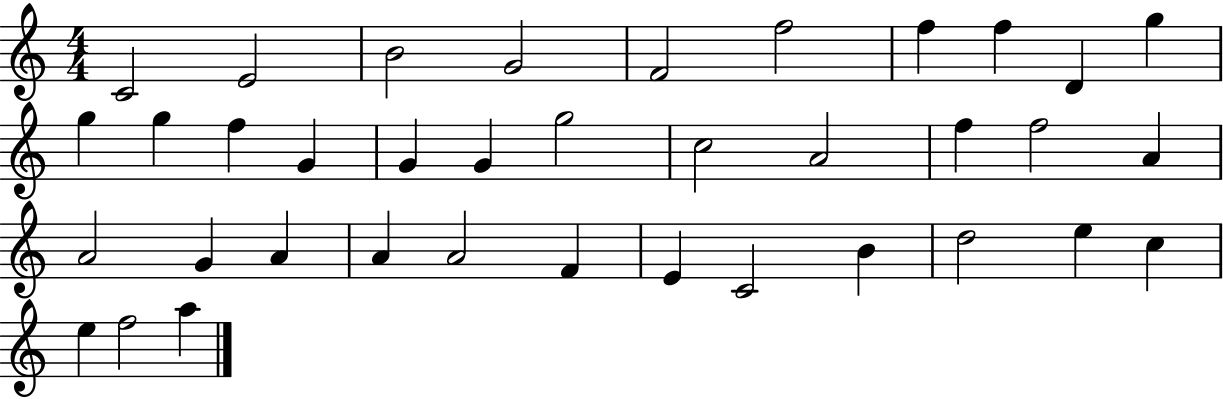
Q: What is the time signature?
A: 4/4